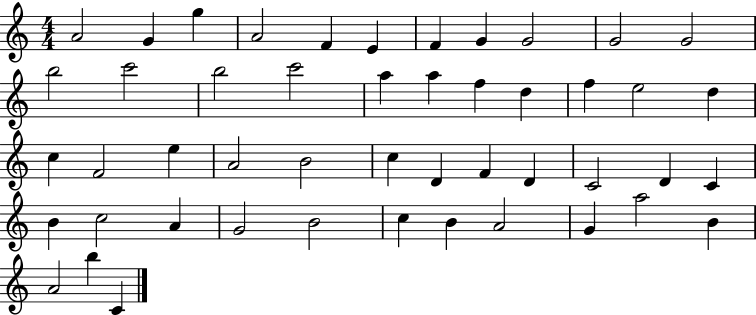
X:1
T:
M:4/4
L:1/8
K:C
A4 G2 g2 | A4 F2 E2 | F2 G2 G4 | G4 G4 |
b4 c'4 | b4 c'4 | a2 a2 f2 d2 | f2 e4 d2 |
c2 F4 e2 | A4 B4 | c2 D2 F2 D2 | C4 D2 C2 |
B2 c4 A2 | G4 B4 | c2 B2 A4 | G2 a4 B2 |
A4 b2 C2 |]